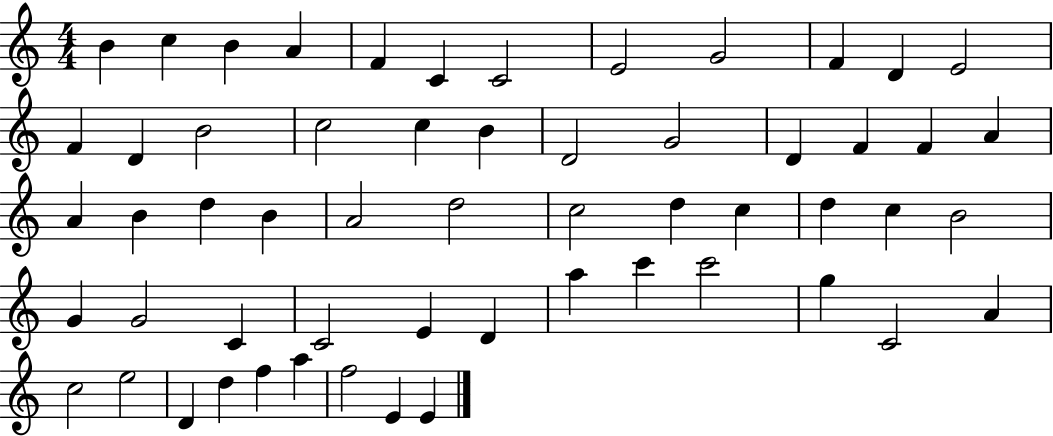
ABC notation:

X:1
T:
M:4/4
L:1/8
K:C
B2 c2 B2 A2 | F2 C2 C4 | E4 G4 | F2 D2 E4 |
F2 D2 B4 | c4 c2 B2 | D4 G4 | D2 F2 F2 A2 |
A2 B2 d2 B2 | A4 d4 | c4 d2 c2 | d2 c2 B4 |
G2 G4 C2 | C4 E2 D2 | a2 c'2 c'4 | g2 C4 A2 |
c4 e4 | D2 d2 f2 a2 | f4 E2 E2 |]